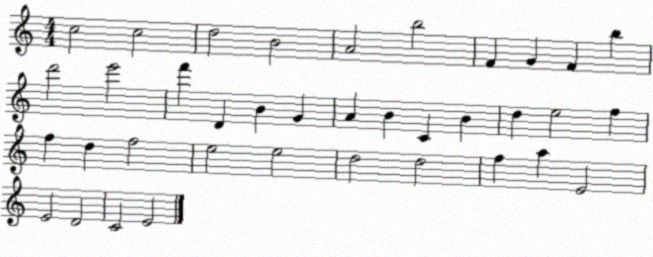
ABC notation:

X:1
T:
M:4/4
L:1/8
K:C
c4 c4 | d4 B4 | A4 b4 | F2 G2 F2 b2 |
d'4 e'4 | f'2 D2 B2 G2 | A2 B2 C2 B2 | d2 e4 f2 |
f2 d2 f4 | e4 e4 | d4 d4 | f2 a2 E4 |
E4 D4 | C4 E4 |]